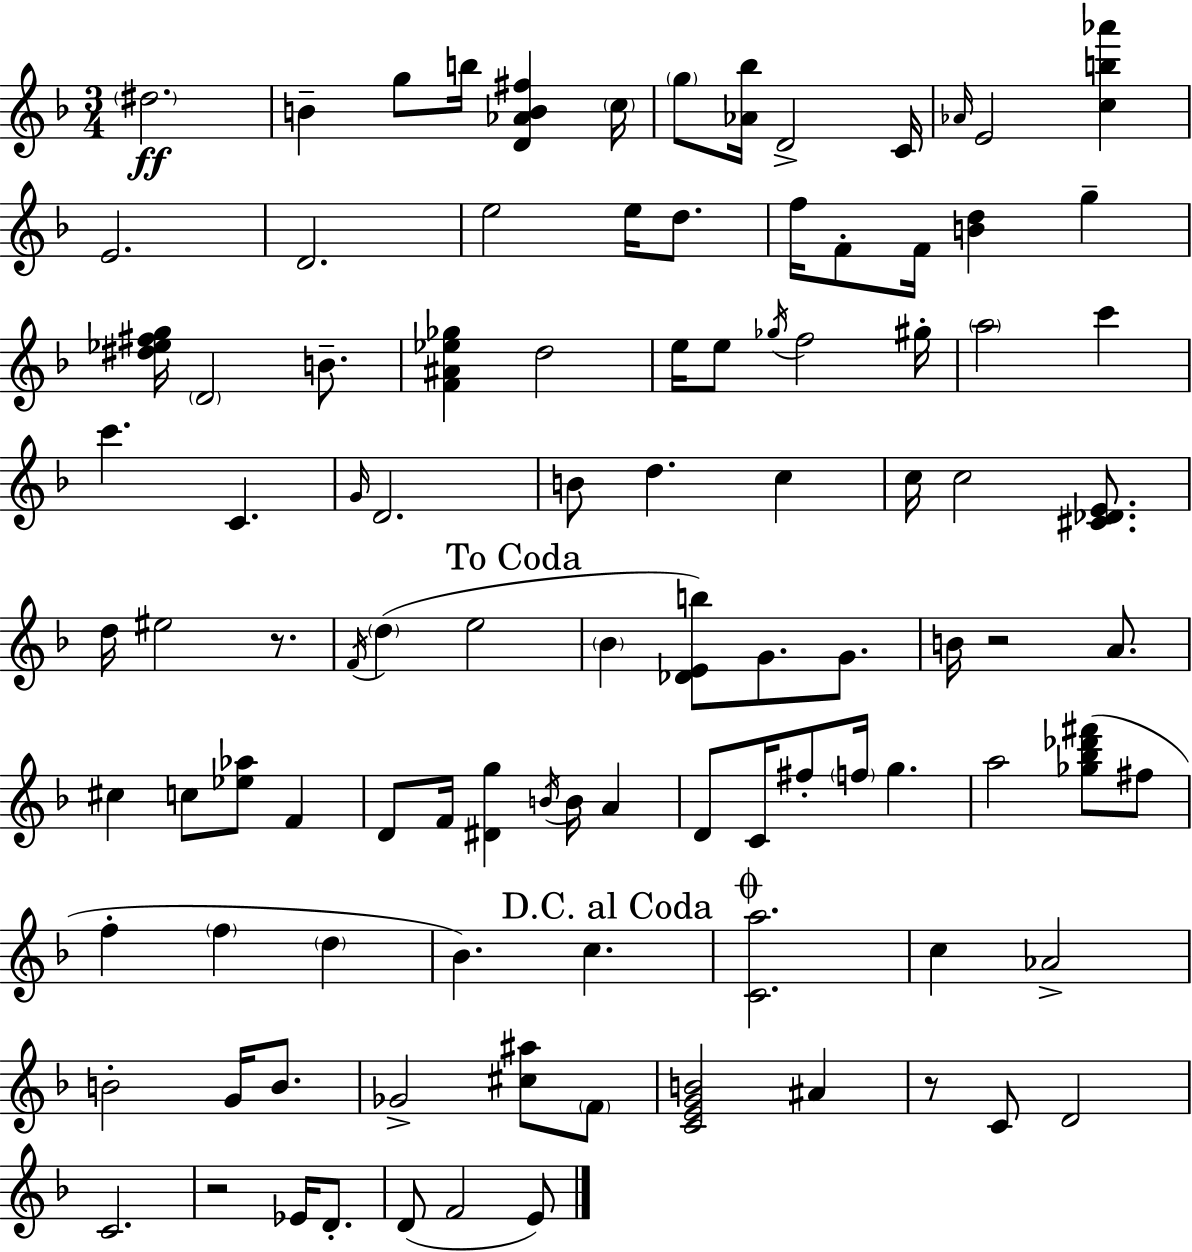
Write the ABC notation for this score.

X:1
T:
M:3/4
L:1/8
K:F
!ff!^d6 | !tenuto!=B2 g =b/2 [D_A=B^f]2 c/2 | g [_Ab]/2 !accent!D4 C/2 | {_A/2} E4 [c=b_a']2 |
E6 | D6 | e4 e/2 d3/2 | f/2 .F F/2 [=Bd]2 !tenuto!g2 |
[^d_e^fg]/2 =D4 !tenuto!=B3/2 | [F^A_e_g]2 d4 | e/2 e {/_g/2} f4 .^g/2 | a4 c'2 |
c'3 C3 | {G/2} D6 | =B d3 c2 | c/2 c4 [^C_DE]3/2 |
d/2 ^e4 z3/2 | {/F/2} (d2 e4 "^To Coda"| B2 [_DE=b]) G3/2 G3/2 | =B/2 z4 A3/2 |
^c2 =c [_e_a] F2 | D F/2 [^Dg]2 {/=B/2} =B/2 A2 | D C/2 .^f =f/2 g3 | a4 ([_gb_d'^f'] ^f |
.f2 f2 d2 | B3) c3 "^D.C. al Coda"| !coda![Ca]6 | c2 !accent!_A4 |
.=B4 G/2 =B3/2 | !accent!_G4 [^c^a] F | [CEG=B]4 ^A2 | z C D4 |
C6 | z4 _E/2 .D3/2 | (D F4 E) |]